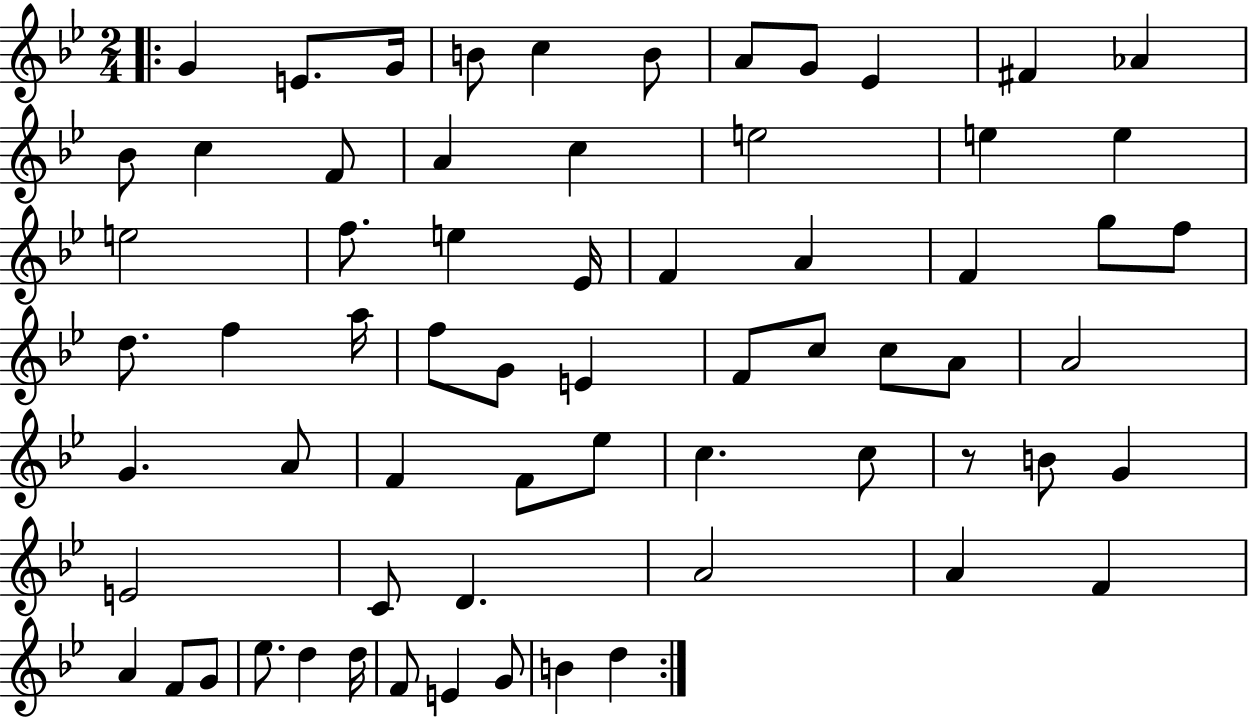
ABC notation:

X:1
T:
M:2/4
L:1/8
K:Bb
|: G2 =E3/2 G/2 | =B c2 =B | A G E2 | ^F2 _A2 |
B c2 F | A2 c2 | =e4 | =e2 =e2 |
=e4 | f3/2 =e2 _E/2 | F2 A2 | F2 g f |
d3/2 f2 a/2 | f G =E2 | F c c A | A4 |
G3 A | F2 F e | c3 c | z =B G2 |
=E4 | C D3 | A4 | A2 F2 |
A2 F G | e3/2 d2 d/2 | F =E2 G | =B2 d2 :|